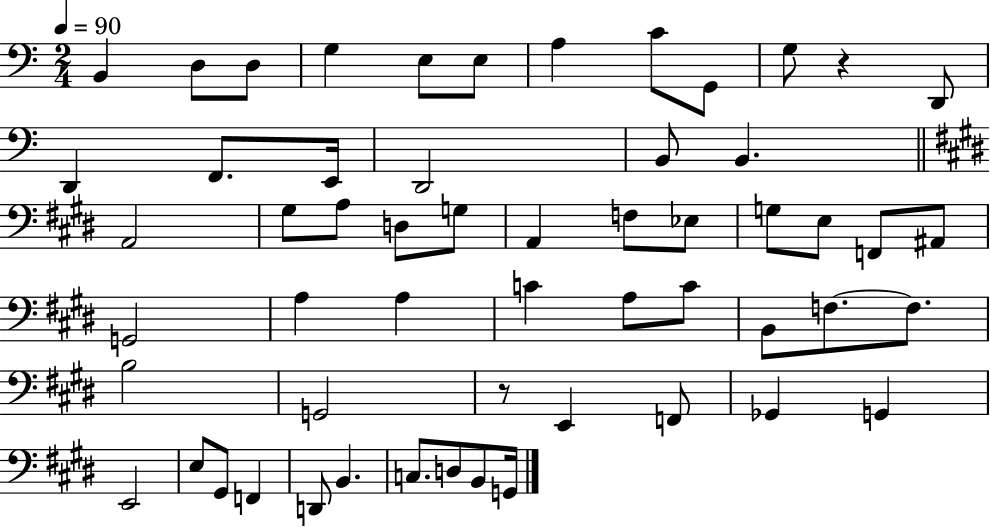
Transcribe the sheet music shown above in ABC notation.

X:1
T:
M:2/4
L:1/8
Q:1/4=90
K:C clef=bass
B,,2 D, D, | G,2 E, E, | A,2 C G,, | G, z2 D,, |
D,,2 F,,3/2 E,,/2 | D,,4 | B,, B,,3 ||
K:E clef=bass
A,,4 | G, A, =D, =G, | A,,2 =F, _E, | =G, E, =F,, ^A,, |
=G,,4 | A,2 A,2 | =C2 A, =C | B,, =F,3/2- =F,3/2 |
B,4 | =G,,4 | z E,,2 =F,, | _G,,2 =G,,2 |
E,,4 | E, G,, =F,,2 | =D,, B,,3 | =C,3/2 =D, B,, =G,,/2 |]